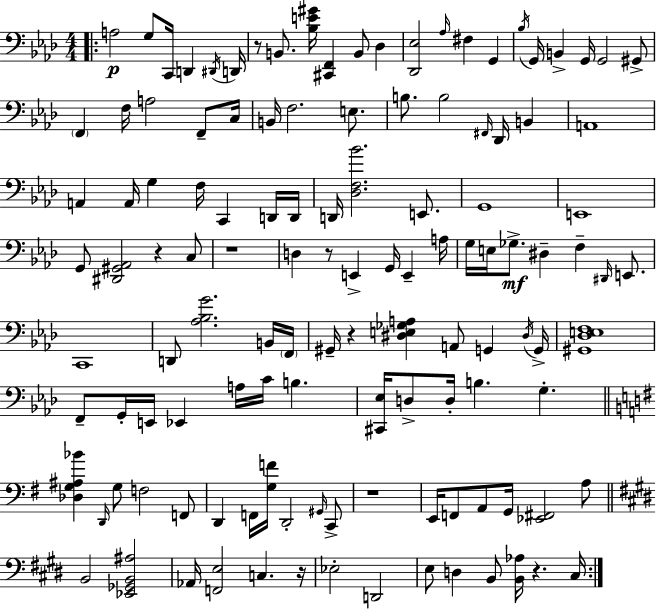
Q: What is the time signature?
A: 4/4